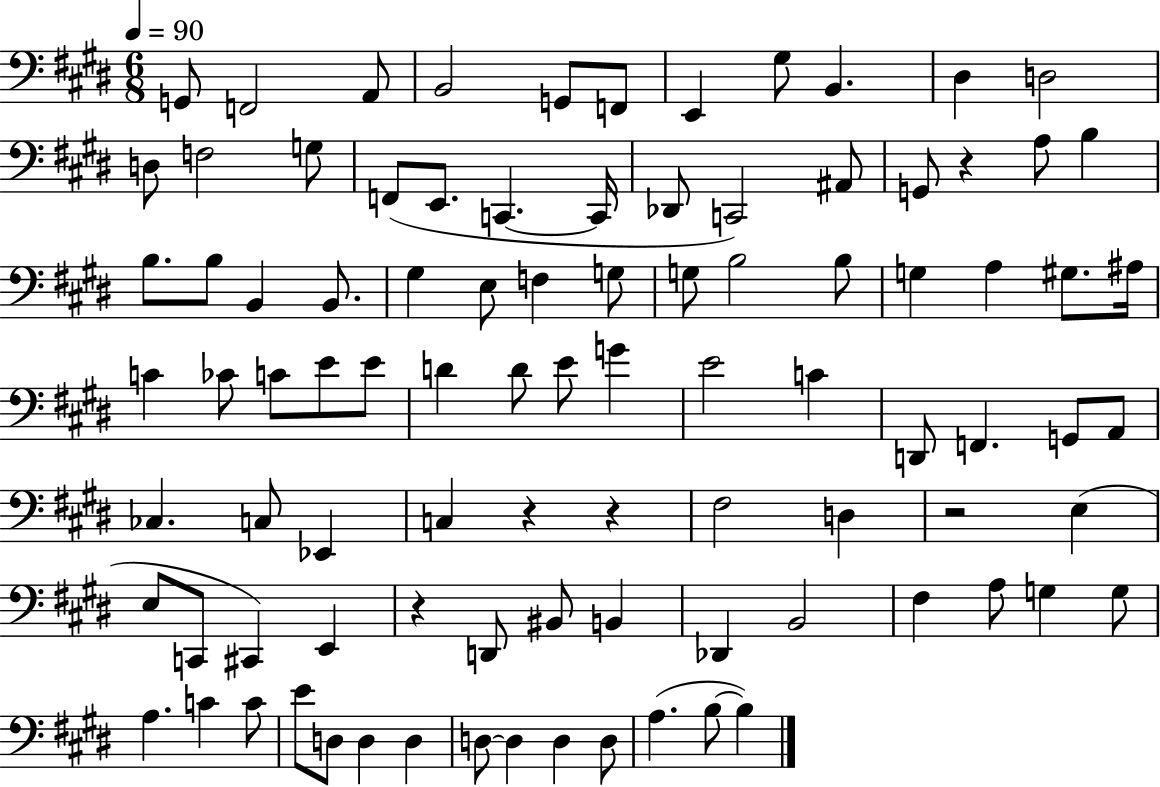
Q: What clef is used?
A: bass